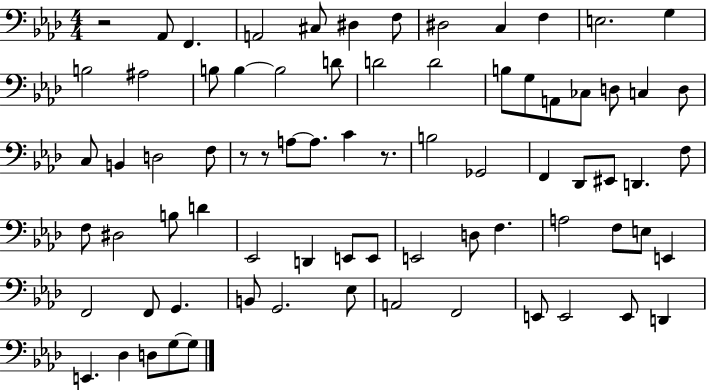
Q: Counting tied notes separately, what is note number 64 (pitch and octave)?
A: E2